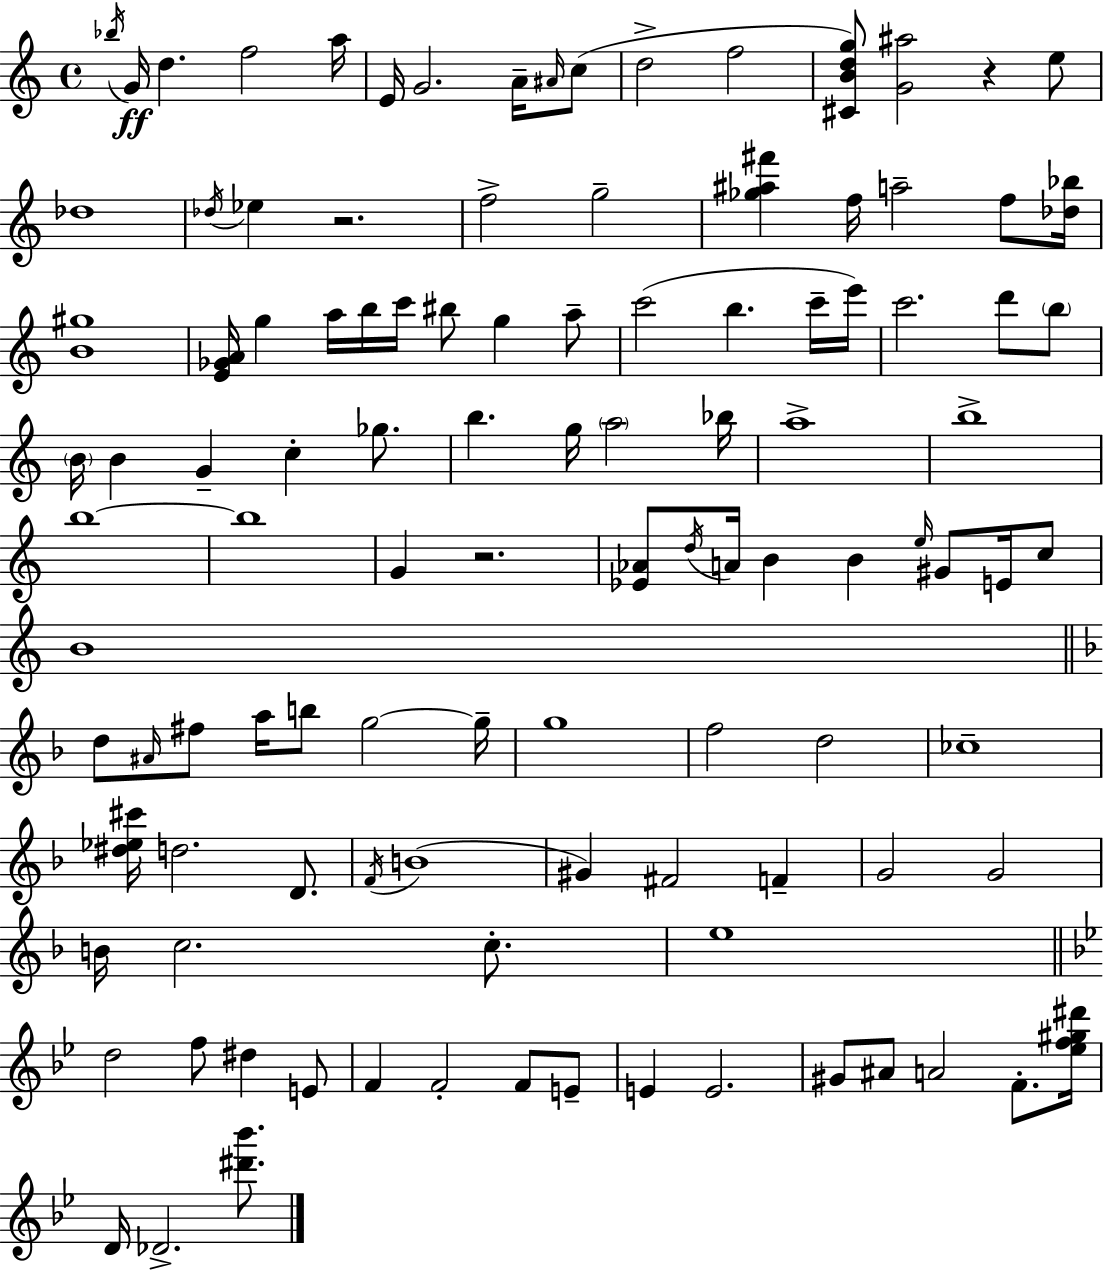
{
  \clef treble
  \time 4/4
  \defaultTimeSignature
  \key a \minor
  \acciaccatura { bes''16 }\ff g'16 d''4. f''2 a''16 | e'16 g'2. a'16-- \grace { ais'16 } c''8( | d''2-> f''2 | <cis' b' d'' g''>8) <g' ais''>2 r4 e''8 | \break des''1 | \acciaccatura { des''16 } ees''4 r2. | f''2-> g''2-- | <ges'' ais'' fis'''>4 f''16 a''2-- f''8 <des'' bes''>16 | \break <b' gis''>1 | <e' ges' a'>16 g''4 a''16 b''16 c'''16 bis''8 g''4 a''8-- | c'''2( b''4. c'''16-- e'''16) | c'''2. d'''8 \parenthesize b''8 | \break \parenthesize b'16 b'4 g'4-- c''4-. ges''8. | b''4. g''16 \parenthesize a''2 bes''16 | a''1-> | b''1-> | \break b''1~ | b''1 | g'4 r2. | <ees' aes'>8 \acciaccatura { d''16 } a'16 b'4 b'4 \grace { e''16 } gis'8 e'16 c''8 | \break b'1 | \bar "||" \break \key f \major d''8 \grace { ais'16 } fis''8 a''16 b''8 g''2~ g''16-- | g''1 | f''2 d''2 | ces''1-- | \break <dis'' ees'' cis'''>16 d''2. d'8. | \acciaccatura { f'16 }( b'1 | gis'4) fis'2 f'4-- | g'2 g'2 | \break b'16 c''2. c''8.-. | e''1 | \bar "||" \break \key bes \major d''2 f''8 dis''4 e'8 | f'4 f'2-. f'8 e'8-- | e'4 e'2. | gis'8 ais'8 a'2 f'8.-. <ees'' f'' gis'' dis'''>16 | \break d'16 des'2.-> <dis''' bes'''>8. | \bar "|."
}